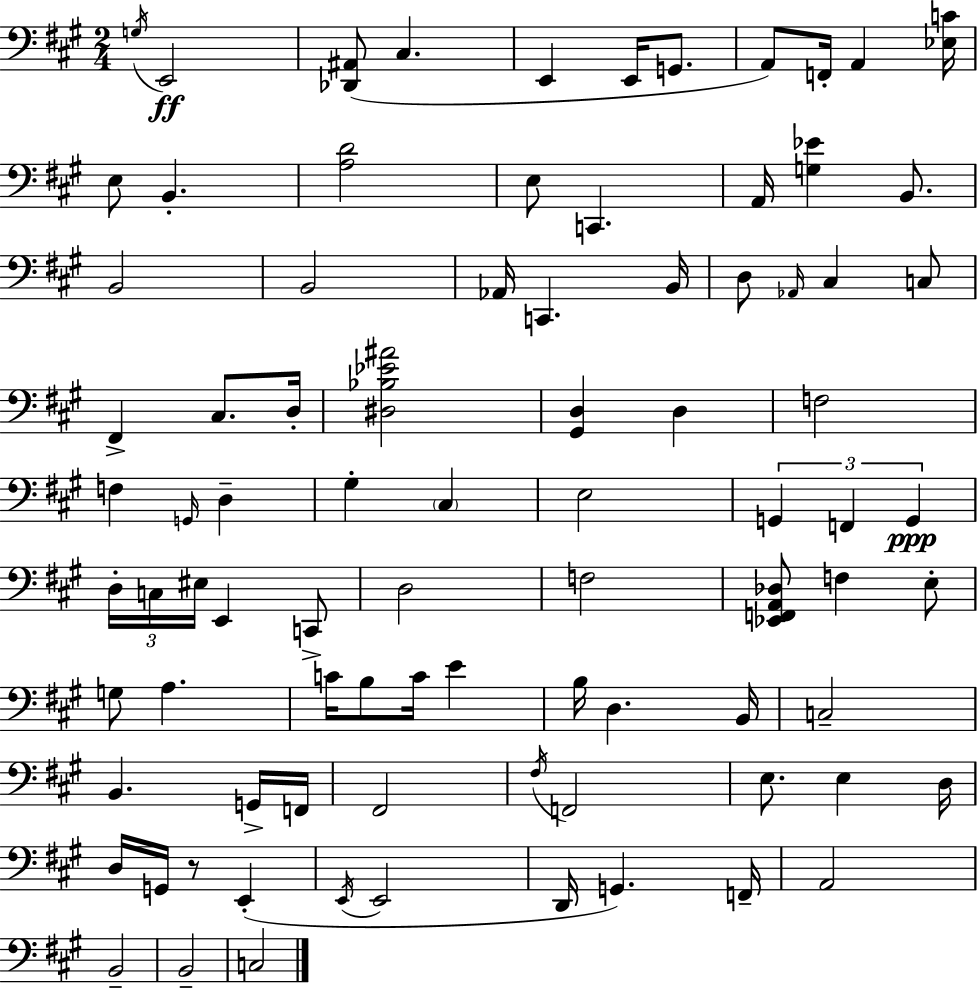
{
  \clef bass
  \numericTimeSignature
  \time 2/4
  \key a \major
  \acciaccatura { g16 }\ff e,2 | <des, ais,>8( cis4. | e,4 e,16 g,8. | a,8) f,16-. a,4 <ees c'>16 | \break e8 b,4.-. | <a d'>2 | e8 c,4. | a,16 <g ees'>4 b,8. | \break b,2 | b,2 | aes,16 c,4. b,16 | d8 \grace { aes,16 } cis4 c8 | \break fis,4-> cis8. d16-. | <dis bes ees' ais'>2 | <gis, d>4 d4 | f2 | \break f4 \grace { g,16 } d4-- | gis4-. \parenthesize cis4 | e2 | \tuplet 3/2 { g,4 f,4 g,4\ppp } | \break \tuplet 3/2 { d16-. c16 eis16 } e,4 c,8-> | d2 | f2 | <ees, f, a, des>8 f4 e8-. | \break g8 a4. | c'16 b8 c'16 e'4 | b16 d4. b,16 | c2-- | \break b,4. g,16-> f,16 | fis,2 | \acciaccatura { fis16 } f,2 | e8. e4 d16 | \break d16 g,16 r8 e,4-.( | \acciaccatura { e,16 } e,2 | d,16 g,4.) f,16-- | a,2 | \break b,2-- | b,2-- | c2 | \bar "|."
}